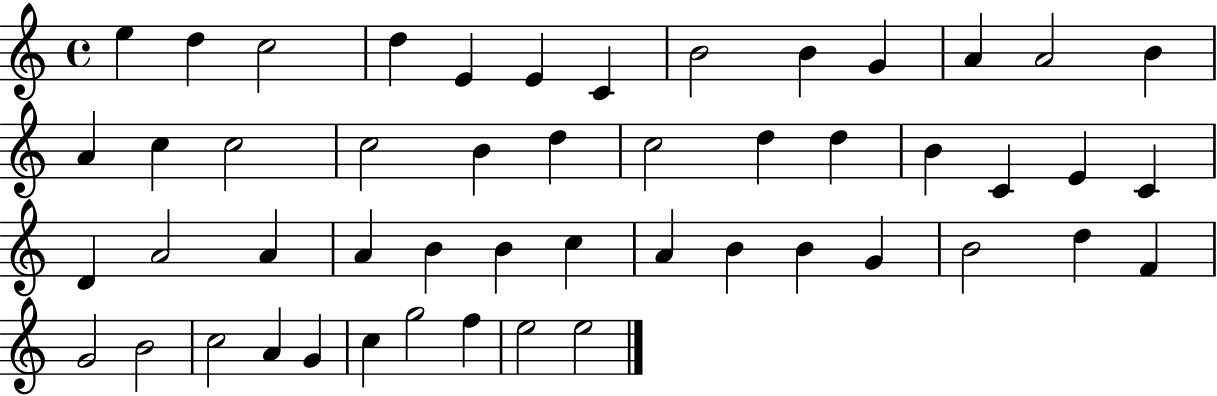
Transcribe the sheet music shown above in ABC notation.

X:1
T:
M:C
L:1/8
K:C
e2 d2 c4 | d2 E2 E2 C2 | B4 B2 G2 | A2 A4 B2 |
A2 c2 c4 | c4 B2 d2 | c4 d2 d2 | B2 C2 E2 C2 |
D2 A4 A2 | A2 B2 B2 c2 | A2 B2 B2 G2 | B4 d2 F2 |
G4 B4 | c4 A2 G2 | c2 g4 f2 | e4 e4 |]